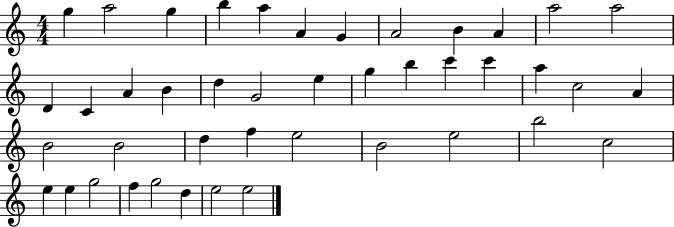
X:1
T:
M:4/4
L:1/8
K:C
g2 a4 g2 | b2 a2 A2 G2 | A4 B2 A2 | a4 a4 |
D2 C2 A2 B2 | d2 G4 e2 | g2 b2 c'2 c'2 | a2 c4 A2 |
B4 B4 | d2 f2 e4 | B4 e4 | b4 c4 |
e2 e2 g4 | f2 g4 d2 | e4 e4 |]